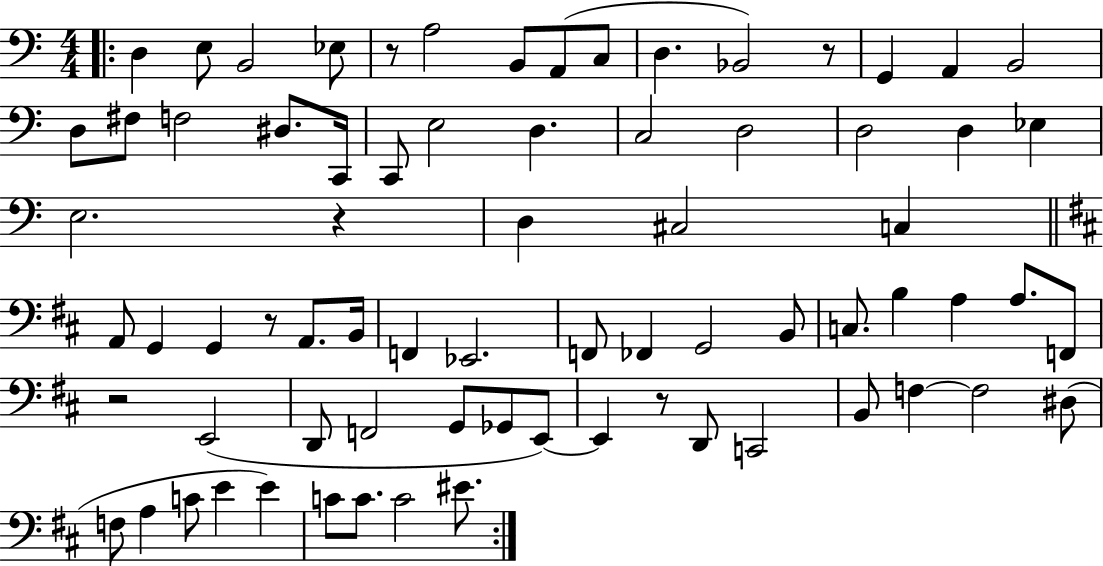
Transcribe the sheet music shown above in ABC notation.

X:1
T:
M:4/4
L:1/8
K:C clef=bass
|: D,2 E, B,,4 _E, | z A,4 B,, (A,, C, | D,3 _B,,4) z | G,,2 A,,2 B,,4 |
D, ^F, =F,4 ^D,3/2 C,,/2 | C,, E,4 D,3 | C,4 D,4 | D,4 D,2 _E,2 |
E,6 z2 | D,2 ^C,4 =C,2 ||
K:D clef=bass
A,, G,,2 G,,2 z A,,3/2 B,,/2 | =F,,2 _E,,6 | =F,, _F,,2 G,,4 B,, | =C,3/2 B,2 A,2 A,3/2 =F,, |
z4 (E,,4 | D,, =F,,4 G,, _G,, E,,-) | E,,2 z D,, =C,,4 | B,, =F,2- =F,4 (^D, |
=F, A,2 =C E2 E2) | =C =C3/2 =C4 ^E3/2 :|